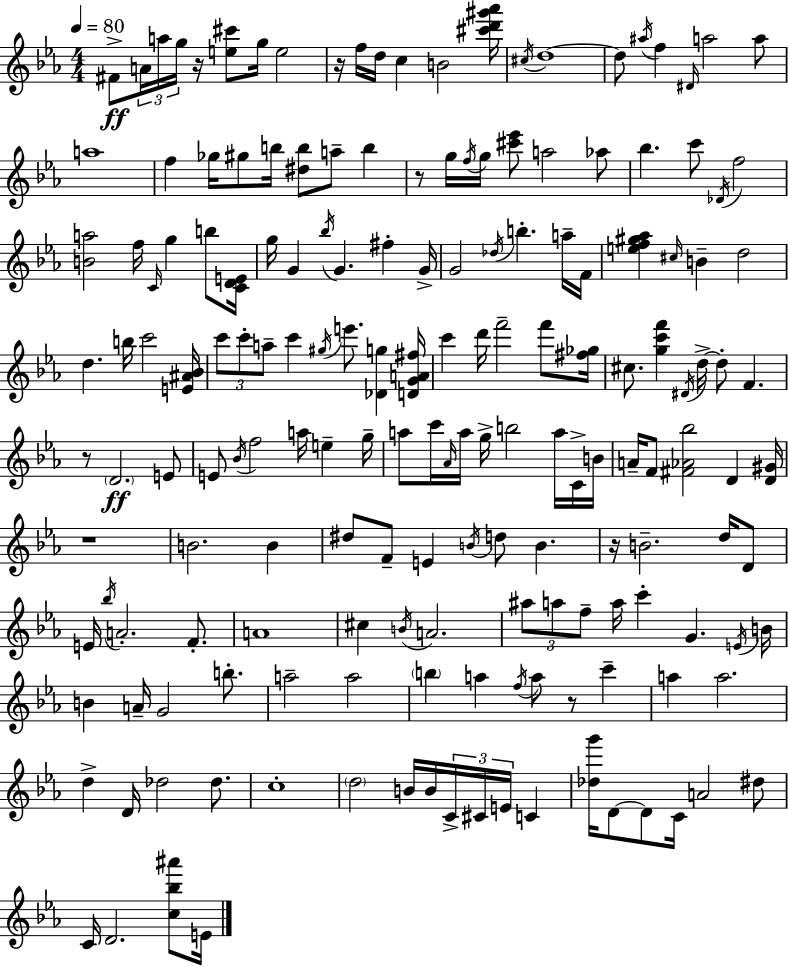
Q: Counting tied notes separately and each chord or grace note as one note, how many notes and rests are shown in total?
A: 173